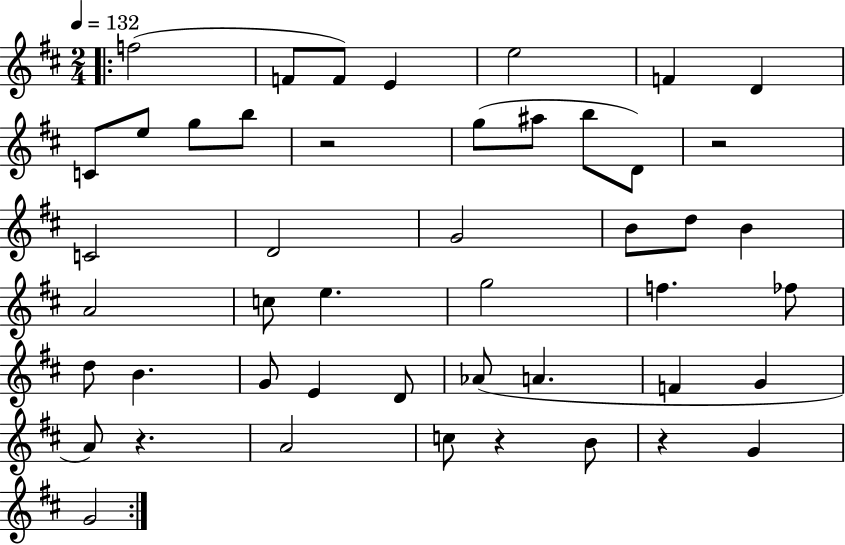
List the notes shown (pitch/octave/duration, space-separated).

F5/h F4/e F4/e E4/q E5/h F4/q D4/q C4/e E5/e G5/e B5/e R/h G5/e A#5/e B5/e D4/e R/h C4/h D4/h G4/h B4/e D5/e B4/q A4/h C5/e E5/q. G5/h F5/q. Fb5/e D5/e B4/q. G4/e E4/q D4/e Ab4/e A4/q. F4/q G4/q A4/e R/q. A4/h C5/e R/q B4/e R/q G4/q G4/h